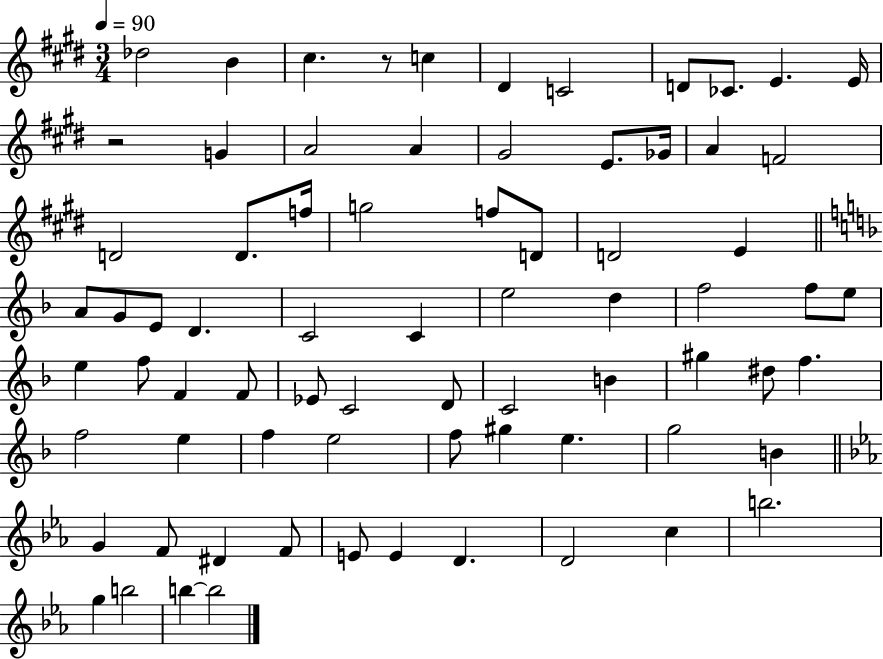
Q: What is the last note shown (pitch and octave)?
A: B5